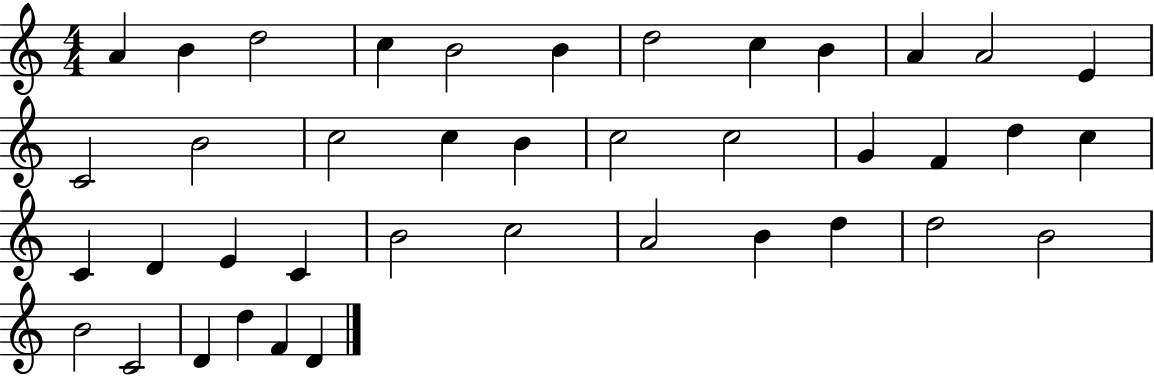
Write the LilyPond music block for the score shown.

{
  \clef treble
  \numericTimeSignature
  \time 4/4
  \key c \major
  a'4 b'4 d''2 | c''4 b'2 b'4 | d''2 c''4 b'4 | a'4 a'2 e'4 | \break c'2 b'2 | c''2 c''4 b'4 | c''2 c''2 | g'4 f'4 d''4 c''4 | \break c'4 d'4 e'4 c'4 | b'2 c''2 | a'2 b'4 d''4 | d''2 b'2 | \break b'2 c'2 | d'4 d''4 f'4 d'4 | \bar "|."
}